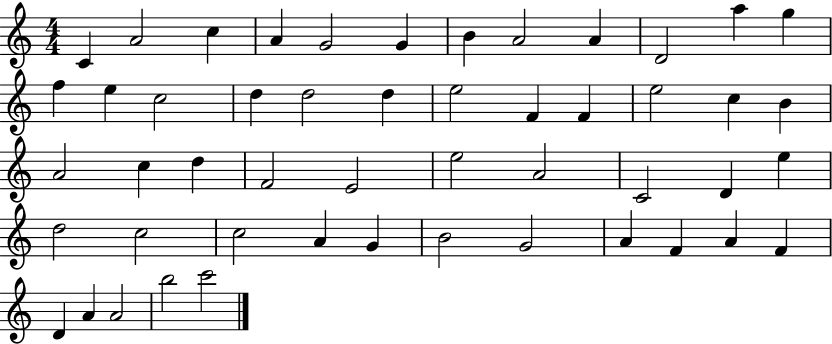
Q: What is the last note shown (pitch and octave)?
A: C6